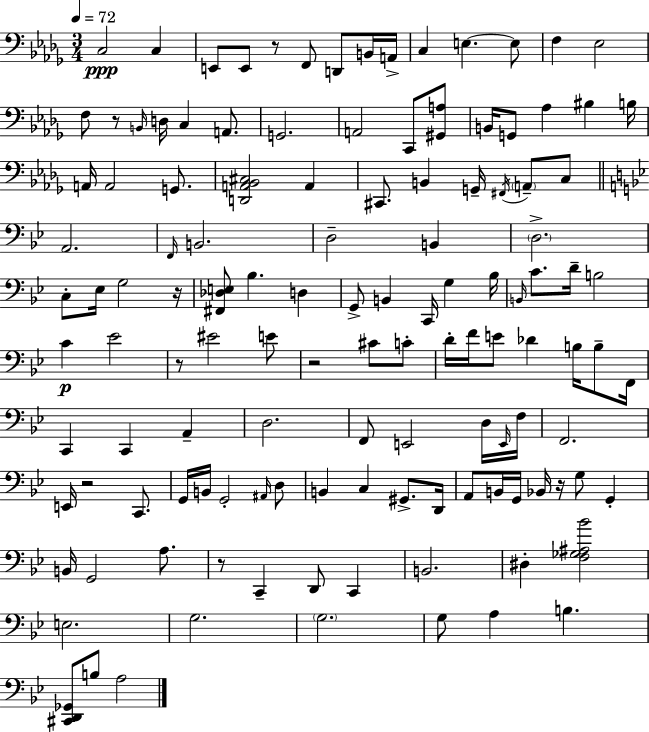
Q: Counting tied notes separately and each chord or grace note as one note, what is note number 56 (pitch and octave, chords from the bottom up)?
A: B2